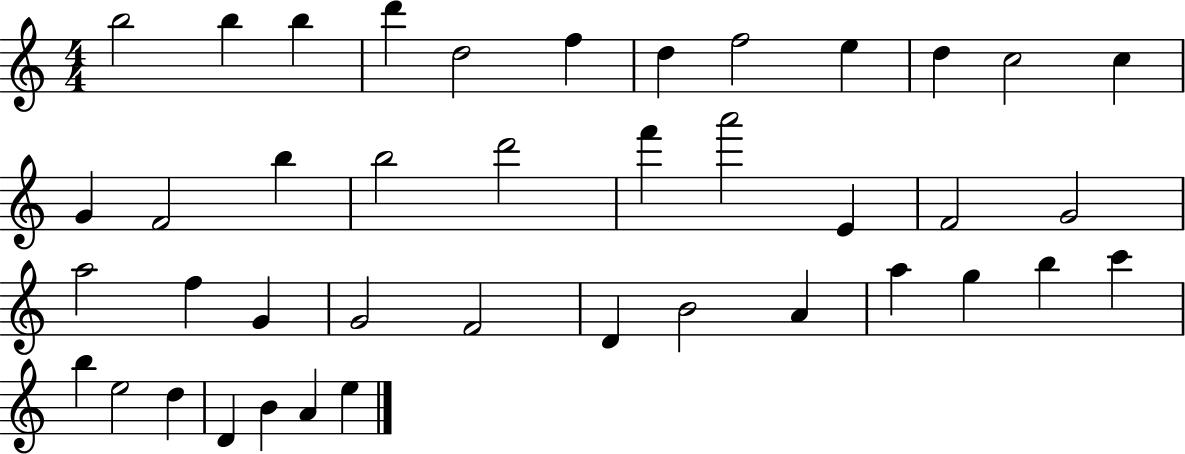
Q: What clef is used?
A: treble